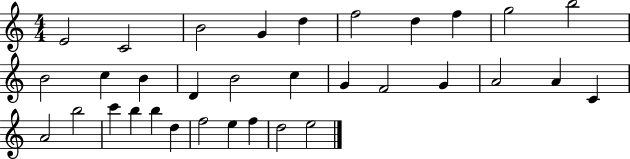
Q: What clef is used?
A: treble